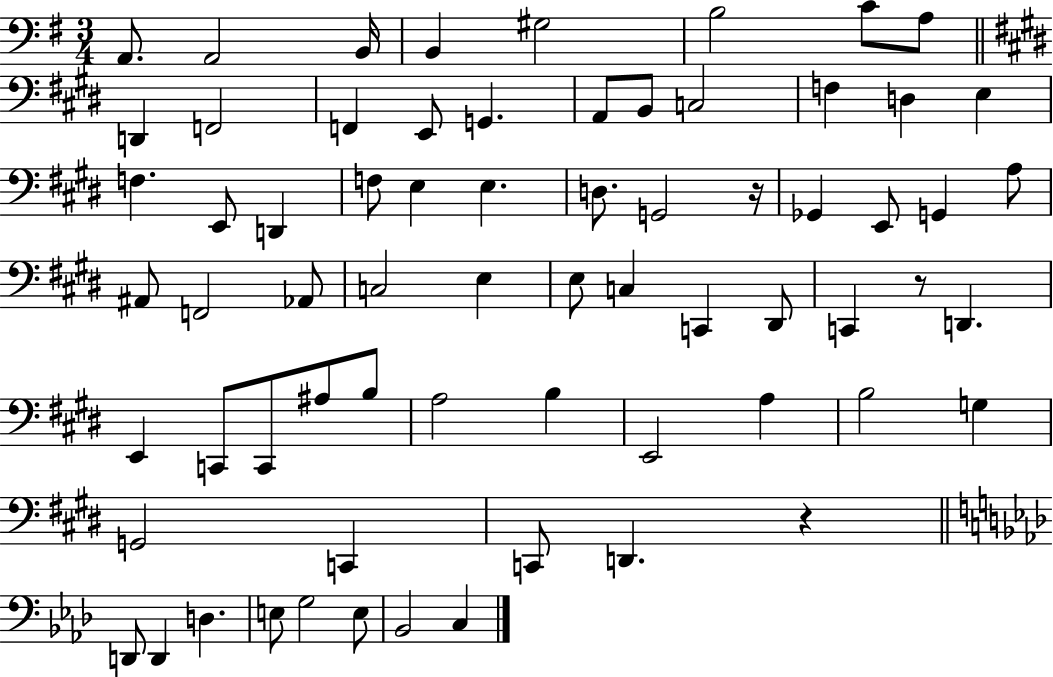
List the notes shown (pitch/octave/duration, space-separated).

A2/e. A2/h B2/s B2/q G#3/h B3/h C4/e A3/e D2/q F2/h F2/q E2/e G2/q. A2/e B2/e C3/h F3/q D3/q E3/q F3/q. E2/e D2/q F3/e E3/q E3/q. D3/e. G2/h R/s Gb2/q E2/e G2/q A3/e A#2/e F2/h Ab2/e C3/h E3/q E3/e C3/q C2/q D#2/e C2/q R/e D2/q. E2/q C2/e C2/e A#3/e B3/e A3/h B3/q E2/h A3/q B3/h G3/q G2/h C2/q C2/e D2/q. R/q D2/e D2/q D3/q. E3/e G3/h E3/e Bb2/h C3/q